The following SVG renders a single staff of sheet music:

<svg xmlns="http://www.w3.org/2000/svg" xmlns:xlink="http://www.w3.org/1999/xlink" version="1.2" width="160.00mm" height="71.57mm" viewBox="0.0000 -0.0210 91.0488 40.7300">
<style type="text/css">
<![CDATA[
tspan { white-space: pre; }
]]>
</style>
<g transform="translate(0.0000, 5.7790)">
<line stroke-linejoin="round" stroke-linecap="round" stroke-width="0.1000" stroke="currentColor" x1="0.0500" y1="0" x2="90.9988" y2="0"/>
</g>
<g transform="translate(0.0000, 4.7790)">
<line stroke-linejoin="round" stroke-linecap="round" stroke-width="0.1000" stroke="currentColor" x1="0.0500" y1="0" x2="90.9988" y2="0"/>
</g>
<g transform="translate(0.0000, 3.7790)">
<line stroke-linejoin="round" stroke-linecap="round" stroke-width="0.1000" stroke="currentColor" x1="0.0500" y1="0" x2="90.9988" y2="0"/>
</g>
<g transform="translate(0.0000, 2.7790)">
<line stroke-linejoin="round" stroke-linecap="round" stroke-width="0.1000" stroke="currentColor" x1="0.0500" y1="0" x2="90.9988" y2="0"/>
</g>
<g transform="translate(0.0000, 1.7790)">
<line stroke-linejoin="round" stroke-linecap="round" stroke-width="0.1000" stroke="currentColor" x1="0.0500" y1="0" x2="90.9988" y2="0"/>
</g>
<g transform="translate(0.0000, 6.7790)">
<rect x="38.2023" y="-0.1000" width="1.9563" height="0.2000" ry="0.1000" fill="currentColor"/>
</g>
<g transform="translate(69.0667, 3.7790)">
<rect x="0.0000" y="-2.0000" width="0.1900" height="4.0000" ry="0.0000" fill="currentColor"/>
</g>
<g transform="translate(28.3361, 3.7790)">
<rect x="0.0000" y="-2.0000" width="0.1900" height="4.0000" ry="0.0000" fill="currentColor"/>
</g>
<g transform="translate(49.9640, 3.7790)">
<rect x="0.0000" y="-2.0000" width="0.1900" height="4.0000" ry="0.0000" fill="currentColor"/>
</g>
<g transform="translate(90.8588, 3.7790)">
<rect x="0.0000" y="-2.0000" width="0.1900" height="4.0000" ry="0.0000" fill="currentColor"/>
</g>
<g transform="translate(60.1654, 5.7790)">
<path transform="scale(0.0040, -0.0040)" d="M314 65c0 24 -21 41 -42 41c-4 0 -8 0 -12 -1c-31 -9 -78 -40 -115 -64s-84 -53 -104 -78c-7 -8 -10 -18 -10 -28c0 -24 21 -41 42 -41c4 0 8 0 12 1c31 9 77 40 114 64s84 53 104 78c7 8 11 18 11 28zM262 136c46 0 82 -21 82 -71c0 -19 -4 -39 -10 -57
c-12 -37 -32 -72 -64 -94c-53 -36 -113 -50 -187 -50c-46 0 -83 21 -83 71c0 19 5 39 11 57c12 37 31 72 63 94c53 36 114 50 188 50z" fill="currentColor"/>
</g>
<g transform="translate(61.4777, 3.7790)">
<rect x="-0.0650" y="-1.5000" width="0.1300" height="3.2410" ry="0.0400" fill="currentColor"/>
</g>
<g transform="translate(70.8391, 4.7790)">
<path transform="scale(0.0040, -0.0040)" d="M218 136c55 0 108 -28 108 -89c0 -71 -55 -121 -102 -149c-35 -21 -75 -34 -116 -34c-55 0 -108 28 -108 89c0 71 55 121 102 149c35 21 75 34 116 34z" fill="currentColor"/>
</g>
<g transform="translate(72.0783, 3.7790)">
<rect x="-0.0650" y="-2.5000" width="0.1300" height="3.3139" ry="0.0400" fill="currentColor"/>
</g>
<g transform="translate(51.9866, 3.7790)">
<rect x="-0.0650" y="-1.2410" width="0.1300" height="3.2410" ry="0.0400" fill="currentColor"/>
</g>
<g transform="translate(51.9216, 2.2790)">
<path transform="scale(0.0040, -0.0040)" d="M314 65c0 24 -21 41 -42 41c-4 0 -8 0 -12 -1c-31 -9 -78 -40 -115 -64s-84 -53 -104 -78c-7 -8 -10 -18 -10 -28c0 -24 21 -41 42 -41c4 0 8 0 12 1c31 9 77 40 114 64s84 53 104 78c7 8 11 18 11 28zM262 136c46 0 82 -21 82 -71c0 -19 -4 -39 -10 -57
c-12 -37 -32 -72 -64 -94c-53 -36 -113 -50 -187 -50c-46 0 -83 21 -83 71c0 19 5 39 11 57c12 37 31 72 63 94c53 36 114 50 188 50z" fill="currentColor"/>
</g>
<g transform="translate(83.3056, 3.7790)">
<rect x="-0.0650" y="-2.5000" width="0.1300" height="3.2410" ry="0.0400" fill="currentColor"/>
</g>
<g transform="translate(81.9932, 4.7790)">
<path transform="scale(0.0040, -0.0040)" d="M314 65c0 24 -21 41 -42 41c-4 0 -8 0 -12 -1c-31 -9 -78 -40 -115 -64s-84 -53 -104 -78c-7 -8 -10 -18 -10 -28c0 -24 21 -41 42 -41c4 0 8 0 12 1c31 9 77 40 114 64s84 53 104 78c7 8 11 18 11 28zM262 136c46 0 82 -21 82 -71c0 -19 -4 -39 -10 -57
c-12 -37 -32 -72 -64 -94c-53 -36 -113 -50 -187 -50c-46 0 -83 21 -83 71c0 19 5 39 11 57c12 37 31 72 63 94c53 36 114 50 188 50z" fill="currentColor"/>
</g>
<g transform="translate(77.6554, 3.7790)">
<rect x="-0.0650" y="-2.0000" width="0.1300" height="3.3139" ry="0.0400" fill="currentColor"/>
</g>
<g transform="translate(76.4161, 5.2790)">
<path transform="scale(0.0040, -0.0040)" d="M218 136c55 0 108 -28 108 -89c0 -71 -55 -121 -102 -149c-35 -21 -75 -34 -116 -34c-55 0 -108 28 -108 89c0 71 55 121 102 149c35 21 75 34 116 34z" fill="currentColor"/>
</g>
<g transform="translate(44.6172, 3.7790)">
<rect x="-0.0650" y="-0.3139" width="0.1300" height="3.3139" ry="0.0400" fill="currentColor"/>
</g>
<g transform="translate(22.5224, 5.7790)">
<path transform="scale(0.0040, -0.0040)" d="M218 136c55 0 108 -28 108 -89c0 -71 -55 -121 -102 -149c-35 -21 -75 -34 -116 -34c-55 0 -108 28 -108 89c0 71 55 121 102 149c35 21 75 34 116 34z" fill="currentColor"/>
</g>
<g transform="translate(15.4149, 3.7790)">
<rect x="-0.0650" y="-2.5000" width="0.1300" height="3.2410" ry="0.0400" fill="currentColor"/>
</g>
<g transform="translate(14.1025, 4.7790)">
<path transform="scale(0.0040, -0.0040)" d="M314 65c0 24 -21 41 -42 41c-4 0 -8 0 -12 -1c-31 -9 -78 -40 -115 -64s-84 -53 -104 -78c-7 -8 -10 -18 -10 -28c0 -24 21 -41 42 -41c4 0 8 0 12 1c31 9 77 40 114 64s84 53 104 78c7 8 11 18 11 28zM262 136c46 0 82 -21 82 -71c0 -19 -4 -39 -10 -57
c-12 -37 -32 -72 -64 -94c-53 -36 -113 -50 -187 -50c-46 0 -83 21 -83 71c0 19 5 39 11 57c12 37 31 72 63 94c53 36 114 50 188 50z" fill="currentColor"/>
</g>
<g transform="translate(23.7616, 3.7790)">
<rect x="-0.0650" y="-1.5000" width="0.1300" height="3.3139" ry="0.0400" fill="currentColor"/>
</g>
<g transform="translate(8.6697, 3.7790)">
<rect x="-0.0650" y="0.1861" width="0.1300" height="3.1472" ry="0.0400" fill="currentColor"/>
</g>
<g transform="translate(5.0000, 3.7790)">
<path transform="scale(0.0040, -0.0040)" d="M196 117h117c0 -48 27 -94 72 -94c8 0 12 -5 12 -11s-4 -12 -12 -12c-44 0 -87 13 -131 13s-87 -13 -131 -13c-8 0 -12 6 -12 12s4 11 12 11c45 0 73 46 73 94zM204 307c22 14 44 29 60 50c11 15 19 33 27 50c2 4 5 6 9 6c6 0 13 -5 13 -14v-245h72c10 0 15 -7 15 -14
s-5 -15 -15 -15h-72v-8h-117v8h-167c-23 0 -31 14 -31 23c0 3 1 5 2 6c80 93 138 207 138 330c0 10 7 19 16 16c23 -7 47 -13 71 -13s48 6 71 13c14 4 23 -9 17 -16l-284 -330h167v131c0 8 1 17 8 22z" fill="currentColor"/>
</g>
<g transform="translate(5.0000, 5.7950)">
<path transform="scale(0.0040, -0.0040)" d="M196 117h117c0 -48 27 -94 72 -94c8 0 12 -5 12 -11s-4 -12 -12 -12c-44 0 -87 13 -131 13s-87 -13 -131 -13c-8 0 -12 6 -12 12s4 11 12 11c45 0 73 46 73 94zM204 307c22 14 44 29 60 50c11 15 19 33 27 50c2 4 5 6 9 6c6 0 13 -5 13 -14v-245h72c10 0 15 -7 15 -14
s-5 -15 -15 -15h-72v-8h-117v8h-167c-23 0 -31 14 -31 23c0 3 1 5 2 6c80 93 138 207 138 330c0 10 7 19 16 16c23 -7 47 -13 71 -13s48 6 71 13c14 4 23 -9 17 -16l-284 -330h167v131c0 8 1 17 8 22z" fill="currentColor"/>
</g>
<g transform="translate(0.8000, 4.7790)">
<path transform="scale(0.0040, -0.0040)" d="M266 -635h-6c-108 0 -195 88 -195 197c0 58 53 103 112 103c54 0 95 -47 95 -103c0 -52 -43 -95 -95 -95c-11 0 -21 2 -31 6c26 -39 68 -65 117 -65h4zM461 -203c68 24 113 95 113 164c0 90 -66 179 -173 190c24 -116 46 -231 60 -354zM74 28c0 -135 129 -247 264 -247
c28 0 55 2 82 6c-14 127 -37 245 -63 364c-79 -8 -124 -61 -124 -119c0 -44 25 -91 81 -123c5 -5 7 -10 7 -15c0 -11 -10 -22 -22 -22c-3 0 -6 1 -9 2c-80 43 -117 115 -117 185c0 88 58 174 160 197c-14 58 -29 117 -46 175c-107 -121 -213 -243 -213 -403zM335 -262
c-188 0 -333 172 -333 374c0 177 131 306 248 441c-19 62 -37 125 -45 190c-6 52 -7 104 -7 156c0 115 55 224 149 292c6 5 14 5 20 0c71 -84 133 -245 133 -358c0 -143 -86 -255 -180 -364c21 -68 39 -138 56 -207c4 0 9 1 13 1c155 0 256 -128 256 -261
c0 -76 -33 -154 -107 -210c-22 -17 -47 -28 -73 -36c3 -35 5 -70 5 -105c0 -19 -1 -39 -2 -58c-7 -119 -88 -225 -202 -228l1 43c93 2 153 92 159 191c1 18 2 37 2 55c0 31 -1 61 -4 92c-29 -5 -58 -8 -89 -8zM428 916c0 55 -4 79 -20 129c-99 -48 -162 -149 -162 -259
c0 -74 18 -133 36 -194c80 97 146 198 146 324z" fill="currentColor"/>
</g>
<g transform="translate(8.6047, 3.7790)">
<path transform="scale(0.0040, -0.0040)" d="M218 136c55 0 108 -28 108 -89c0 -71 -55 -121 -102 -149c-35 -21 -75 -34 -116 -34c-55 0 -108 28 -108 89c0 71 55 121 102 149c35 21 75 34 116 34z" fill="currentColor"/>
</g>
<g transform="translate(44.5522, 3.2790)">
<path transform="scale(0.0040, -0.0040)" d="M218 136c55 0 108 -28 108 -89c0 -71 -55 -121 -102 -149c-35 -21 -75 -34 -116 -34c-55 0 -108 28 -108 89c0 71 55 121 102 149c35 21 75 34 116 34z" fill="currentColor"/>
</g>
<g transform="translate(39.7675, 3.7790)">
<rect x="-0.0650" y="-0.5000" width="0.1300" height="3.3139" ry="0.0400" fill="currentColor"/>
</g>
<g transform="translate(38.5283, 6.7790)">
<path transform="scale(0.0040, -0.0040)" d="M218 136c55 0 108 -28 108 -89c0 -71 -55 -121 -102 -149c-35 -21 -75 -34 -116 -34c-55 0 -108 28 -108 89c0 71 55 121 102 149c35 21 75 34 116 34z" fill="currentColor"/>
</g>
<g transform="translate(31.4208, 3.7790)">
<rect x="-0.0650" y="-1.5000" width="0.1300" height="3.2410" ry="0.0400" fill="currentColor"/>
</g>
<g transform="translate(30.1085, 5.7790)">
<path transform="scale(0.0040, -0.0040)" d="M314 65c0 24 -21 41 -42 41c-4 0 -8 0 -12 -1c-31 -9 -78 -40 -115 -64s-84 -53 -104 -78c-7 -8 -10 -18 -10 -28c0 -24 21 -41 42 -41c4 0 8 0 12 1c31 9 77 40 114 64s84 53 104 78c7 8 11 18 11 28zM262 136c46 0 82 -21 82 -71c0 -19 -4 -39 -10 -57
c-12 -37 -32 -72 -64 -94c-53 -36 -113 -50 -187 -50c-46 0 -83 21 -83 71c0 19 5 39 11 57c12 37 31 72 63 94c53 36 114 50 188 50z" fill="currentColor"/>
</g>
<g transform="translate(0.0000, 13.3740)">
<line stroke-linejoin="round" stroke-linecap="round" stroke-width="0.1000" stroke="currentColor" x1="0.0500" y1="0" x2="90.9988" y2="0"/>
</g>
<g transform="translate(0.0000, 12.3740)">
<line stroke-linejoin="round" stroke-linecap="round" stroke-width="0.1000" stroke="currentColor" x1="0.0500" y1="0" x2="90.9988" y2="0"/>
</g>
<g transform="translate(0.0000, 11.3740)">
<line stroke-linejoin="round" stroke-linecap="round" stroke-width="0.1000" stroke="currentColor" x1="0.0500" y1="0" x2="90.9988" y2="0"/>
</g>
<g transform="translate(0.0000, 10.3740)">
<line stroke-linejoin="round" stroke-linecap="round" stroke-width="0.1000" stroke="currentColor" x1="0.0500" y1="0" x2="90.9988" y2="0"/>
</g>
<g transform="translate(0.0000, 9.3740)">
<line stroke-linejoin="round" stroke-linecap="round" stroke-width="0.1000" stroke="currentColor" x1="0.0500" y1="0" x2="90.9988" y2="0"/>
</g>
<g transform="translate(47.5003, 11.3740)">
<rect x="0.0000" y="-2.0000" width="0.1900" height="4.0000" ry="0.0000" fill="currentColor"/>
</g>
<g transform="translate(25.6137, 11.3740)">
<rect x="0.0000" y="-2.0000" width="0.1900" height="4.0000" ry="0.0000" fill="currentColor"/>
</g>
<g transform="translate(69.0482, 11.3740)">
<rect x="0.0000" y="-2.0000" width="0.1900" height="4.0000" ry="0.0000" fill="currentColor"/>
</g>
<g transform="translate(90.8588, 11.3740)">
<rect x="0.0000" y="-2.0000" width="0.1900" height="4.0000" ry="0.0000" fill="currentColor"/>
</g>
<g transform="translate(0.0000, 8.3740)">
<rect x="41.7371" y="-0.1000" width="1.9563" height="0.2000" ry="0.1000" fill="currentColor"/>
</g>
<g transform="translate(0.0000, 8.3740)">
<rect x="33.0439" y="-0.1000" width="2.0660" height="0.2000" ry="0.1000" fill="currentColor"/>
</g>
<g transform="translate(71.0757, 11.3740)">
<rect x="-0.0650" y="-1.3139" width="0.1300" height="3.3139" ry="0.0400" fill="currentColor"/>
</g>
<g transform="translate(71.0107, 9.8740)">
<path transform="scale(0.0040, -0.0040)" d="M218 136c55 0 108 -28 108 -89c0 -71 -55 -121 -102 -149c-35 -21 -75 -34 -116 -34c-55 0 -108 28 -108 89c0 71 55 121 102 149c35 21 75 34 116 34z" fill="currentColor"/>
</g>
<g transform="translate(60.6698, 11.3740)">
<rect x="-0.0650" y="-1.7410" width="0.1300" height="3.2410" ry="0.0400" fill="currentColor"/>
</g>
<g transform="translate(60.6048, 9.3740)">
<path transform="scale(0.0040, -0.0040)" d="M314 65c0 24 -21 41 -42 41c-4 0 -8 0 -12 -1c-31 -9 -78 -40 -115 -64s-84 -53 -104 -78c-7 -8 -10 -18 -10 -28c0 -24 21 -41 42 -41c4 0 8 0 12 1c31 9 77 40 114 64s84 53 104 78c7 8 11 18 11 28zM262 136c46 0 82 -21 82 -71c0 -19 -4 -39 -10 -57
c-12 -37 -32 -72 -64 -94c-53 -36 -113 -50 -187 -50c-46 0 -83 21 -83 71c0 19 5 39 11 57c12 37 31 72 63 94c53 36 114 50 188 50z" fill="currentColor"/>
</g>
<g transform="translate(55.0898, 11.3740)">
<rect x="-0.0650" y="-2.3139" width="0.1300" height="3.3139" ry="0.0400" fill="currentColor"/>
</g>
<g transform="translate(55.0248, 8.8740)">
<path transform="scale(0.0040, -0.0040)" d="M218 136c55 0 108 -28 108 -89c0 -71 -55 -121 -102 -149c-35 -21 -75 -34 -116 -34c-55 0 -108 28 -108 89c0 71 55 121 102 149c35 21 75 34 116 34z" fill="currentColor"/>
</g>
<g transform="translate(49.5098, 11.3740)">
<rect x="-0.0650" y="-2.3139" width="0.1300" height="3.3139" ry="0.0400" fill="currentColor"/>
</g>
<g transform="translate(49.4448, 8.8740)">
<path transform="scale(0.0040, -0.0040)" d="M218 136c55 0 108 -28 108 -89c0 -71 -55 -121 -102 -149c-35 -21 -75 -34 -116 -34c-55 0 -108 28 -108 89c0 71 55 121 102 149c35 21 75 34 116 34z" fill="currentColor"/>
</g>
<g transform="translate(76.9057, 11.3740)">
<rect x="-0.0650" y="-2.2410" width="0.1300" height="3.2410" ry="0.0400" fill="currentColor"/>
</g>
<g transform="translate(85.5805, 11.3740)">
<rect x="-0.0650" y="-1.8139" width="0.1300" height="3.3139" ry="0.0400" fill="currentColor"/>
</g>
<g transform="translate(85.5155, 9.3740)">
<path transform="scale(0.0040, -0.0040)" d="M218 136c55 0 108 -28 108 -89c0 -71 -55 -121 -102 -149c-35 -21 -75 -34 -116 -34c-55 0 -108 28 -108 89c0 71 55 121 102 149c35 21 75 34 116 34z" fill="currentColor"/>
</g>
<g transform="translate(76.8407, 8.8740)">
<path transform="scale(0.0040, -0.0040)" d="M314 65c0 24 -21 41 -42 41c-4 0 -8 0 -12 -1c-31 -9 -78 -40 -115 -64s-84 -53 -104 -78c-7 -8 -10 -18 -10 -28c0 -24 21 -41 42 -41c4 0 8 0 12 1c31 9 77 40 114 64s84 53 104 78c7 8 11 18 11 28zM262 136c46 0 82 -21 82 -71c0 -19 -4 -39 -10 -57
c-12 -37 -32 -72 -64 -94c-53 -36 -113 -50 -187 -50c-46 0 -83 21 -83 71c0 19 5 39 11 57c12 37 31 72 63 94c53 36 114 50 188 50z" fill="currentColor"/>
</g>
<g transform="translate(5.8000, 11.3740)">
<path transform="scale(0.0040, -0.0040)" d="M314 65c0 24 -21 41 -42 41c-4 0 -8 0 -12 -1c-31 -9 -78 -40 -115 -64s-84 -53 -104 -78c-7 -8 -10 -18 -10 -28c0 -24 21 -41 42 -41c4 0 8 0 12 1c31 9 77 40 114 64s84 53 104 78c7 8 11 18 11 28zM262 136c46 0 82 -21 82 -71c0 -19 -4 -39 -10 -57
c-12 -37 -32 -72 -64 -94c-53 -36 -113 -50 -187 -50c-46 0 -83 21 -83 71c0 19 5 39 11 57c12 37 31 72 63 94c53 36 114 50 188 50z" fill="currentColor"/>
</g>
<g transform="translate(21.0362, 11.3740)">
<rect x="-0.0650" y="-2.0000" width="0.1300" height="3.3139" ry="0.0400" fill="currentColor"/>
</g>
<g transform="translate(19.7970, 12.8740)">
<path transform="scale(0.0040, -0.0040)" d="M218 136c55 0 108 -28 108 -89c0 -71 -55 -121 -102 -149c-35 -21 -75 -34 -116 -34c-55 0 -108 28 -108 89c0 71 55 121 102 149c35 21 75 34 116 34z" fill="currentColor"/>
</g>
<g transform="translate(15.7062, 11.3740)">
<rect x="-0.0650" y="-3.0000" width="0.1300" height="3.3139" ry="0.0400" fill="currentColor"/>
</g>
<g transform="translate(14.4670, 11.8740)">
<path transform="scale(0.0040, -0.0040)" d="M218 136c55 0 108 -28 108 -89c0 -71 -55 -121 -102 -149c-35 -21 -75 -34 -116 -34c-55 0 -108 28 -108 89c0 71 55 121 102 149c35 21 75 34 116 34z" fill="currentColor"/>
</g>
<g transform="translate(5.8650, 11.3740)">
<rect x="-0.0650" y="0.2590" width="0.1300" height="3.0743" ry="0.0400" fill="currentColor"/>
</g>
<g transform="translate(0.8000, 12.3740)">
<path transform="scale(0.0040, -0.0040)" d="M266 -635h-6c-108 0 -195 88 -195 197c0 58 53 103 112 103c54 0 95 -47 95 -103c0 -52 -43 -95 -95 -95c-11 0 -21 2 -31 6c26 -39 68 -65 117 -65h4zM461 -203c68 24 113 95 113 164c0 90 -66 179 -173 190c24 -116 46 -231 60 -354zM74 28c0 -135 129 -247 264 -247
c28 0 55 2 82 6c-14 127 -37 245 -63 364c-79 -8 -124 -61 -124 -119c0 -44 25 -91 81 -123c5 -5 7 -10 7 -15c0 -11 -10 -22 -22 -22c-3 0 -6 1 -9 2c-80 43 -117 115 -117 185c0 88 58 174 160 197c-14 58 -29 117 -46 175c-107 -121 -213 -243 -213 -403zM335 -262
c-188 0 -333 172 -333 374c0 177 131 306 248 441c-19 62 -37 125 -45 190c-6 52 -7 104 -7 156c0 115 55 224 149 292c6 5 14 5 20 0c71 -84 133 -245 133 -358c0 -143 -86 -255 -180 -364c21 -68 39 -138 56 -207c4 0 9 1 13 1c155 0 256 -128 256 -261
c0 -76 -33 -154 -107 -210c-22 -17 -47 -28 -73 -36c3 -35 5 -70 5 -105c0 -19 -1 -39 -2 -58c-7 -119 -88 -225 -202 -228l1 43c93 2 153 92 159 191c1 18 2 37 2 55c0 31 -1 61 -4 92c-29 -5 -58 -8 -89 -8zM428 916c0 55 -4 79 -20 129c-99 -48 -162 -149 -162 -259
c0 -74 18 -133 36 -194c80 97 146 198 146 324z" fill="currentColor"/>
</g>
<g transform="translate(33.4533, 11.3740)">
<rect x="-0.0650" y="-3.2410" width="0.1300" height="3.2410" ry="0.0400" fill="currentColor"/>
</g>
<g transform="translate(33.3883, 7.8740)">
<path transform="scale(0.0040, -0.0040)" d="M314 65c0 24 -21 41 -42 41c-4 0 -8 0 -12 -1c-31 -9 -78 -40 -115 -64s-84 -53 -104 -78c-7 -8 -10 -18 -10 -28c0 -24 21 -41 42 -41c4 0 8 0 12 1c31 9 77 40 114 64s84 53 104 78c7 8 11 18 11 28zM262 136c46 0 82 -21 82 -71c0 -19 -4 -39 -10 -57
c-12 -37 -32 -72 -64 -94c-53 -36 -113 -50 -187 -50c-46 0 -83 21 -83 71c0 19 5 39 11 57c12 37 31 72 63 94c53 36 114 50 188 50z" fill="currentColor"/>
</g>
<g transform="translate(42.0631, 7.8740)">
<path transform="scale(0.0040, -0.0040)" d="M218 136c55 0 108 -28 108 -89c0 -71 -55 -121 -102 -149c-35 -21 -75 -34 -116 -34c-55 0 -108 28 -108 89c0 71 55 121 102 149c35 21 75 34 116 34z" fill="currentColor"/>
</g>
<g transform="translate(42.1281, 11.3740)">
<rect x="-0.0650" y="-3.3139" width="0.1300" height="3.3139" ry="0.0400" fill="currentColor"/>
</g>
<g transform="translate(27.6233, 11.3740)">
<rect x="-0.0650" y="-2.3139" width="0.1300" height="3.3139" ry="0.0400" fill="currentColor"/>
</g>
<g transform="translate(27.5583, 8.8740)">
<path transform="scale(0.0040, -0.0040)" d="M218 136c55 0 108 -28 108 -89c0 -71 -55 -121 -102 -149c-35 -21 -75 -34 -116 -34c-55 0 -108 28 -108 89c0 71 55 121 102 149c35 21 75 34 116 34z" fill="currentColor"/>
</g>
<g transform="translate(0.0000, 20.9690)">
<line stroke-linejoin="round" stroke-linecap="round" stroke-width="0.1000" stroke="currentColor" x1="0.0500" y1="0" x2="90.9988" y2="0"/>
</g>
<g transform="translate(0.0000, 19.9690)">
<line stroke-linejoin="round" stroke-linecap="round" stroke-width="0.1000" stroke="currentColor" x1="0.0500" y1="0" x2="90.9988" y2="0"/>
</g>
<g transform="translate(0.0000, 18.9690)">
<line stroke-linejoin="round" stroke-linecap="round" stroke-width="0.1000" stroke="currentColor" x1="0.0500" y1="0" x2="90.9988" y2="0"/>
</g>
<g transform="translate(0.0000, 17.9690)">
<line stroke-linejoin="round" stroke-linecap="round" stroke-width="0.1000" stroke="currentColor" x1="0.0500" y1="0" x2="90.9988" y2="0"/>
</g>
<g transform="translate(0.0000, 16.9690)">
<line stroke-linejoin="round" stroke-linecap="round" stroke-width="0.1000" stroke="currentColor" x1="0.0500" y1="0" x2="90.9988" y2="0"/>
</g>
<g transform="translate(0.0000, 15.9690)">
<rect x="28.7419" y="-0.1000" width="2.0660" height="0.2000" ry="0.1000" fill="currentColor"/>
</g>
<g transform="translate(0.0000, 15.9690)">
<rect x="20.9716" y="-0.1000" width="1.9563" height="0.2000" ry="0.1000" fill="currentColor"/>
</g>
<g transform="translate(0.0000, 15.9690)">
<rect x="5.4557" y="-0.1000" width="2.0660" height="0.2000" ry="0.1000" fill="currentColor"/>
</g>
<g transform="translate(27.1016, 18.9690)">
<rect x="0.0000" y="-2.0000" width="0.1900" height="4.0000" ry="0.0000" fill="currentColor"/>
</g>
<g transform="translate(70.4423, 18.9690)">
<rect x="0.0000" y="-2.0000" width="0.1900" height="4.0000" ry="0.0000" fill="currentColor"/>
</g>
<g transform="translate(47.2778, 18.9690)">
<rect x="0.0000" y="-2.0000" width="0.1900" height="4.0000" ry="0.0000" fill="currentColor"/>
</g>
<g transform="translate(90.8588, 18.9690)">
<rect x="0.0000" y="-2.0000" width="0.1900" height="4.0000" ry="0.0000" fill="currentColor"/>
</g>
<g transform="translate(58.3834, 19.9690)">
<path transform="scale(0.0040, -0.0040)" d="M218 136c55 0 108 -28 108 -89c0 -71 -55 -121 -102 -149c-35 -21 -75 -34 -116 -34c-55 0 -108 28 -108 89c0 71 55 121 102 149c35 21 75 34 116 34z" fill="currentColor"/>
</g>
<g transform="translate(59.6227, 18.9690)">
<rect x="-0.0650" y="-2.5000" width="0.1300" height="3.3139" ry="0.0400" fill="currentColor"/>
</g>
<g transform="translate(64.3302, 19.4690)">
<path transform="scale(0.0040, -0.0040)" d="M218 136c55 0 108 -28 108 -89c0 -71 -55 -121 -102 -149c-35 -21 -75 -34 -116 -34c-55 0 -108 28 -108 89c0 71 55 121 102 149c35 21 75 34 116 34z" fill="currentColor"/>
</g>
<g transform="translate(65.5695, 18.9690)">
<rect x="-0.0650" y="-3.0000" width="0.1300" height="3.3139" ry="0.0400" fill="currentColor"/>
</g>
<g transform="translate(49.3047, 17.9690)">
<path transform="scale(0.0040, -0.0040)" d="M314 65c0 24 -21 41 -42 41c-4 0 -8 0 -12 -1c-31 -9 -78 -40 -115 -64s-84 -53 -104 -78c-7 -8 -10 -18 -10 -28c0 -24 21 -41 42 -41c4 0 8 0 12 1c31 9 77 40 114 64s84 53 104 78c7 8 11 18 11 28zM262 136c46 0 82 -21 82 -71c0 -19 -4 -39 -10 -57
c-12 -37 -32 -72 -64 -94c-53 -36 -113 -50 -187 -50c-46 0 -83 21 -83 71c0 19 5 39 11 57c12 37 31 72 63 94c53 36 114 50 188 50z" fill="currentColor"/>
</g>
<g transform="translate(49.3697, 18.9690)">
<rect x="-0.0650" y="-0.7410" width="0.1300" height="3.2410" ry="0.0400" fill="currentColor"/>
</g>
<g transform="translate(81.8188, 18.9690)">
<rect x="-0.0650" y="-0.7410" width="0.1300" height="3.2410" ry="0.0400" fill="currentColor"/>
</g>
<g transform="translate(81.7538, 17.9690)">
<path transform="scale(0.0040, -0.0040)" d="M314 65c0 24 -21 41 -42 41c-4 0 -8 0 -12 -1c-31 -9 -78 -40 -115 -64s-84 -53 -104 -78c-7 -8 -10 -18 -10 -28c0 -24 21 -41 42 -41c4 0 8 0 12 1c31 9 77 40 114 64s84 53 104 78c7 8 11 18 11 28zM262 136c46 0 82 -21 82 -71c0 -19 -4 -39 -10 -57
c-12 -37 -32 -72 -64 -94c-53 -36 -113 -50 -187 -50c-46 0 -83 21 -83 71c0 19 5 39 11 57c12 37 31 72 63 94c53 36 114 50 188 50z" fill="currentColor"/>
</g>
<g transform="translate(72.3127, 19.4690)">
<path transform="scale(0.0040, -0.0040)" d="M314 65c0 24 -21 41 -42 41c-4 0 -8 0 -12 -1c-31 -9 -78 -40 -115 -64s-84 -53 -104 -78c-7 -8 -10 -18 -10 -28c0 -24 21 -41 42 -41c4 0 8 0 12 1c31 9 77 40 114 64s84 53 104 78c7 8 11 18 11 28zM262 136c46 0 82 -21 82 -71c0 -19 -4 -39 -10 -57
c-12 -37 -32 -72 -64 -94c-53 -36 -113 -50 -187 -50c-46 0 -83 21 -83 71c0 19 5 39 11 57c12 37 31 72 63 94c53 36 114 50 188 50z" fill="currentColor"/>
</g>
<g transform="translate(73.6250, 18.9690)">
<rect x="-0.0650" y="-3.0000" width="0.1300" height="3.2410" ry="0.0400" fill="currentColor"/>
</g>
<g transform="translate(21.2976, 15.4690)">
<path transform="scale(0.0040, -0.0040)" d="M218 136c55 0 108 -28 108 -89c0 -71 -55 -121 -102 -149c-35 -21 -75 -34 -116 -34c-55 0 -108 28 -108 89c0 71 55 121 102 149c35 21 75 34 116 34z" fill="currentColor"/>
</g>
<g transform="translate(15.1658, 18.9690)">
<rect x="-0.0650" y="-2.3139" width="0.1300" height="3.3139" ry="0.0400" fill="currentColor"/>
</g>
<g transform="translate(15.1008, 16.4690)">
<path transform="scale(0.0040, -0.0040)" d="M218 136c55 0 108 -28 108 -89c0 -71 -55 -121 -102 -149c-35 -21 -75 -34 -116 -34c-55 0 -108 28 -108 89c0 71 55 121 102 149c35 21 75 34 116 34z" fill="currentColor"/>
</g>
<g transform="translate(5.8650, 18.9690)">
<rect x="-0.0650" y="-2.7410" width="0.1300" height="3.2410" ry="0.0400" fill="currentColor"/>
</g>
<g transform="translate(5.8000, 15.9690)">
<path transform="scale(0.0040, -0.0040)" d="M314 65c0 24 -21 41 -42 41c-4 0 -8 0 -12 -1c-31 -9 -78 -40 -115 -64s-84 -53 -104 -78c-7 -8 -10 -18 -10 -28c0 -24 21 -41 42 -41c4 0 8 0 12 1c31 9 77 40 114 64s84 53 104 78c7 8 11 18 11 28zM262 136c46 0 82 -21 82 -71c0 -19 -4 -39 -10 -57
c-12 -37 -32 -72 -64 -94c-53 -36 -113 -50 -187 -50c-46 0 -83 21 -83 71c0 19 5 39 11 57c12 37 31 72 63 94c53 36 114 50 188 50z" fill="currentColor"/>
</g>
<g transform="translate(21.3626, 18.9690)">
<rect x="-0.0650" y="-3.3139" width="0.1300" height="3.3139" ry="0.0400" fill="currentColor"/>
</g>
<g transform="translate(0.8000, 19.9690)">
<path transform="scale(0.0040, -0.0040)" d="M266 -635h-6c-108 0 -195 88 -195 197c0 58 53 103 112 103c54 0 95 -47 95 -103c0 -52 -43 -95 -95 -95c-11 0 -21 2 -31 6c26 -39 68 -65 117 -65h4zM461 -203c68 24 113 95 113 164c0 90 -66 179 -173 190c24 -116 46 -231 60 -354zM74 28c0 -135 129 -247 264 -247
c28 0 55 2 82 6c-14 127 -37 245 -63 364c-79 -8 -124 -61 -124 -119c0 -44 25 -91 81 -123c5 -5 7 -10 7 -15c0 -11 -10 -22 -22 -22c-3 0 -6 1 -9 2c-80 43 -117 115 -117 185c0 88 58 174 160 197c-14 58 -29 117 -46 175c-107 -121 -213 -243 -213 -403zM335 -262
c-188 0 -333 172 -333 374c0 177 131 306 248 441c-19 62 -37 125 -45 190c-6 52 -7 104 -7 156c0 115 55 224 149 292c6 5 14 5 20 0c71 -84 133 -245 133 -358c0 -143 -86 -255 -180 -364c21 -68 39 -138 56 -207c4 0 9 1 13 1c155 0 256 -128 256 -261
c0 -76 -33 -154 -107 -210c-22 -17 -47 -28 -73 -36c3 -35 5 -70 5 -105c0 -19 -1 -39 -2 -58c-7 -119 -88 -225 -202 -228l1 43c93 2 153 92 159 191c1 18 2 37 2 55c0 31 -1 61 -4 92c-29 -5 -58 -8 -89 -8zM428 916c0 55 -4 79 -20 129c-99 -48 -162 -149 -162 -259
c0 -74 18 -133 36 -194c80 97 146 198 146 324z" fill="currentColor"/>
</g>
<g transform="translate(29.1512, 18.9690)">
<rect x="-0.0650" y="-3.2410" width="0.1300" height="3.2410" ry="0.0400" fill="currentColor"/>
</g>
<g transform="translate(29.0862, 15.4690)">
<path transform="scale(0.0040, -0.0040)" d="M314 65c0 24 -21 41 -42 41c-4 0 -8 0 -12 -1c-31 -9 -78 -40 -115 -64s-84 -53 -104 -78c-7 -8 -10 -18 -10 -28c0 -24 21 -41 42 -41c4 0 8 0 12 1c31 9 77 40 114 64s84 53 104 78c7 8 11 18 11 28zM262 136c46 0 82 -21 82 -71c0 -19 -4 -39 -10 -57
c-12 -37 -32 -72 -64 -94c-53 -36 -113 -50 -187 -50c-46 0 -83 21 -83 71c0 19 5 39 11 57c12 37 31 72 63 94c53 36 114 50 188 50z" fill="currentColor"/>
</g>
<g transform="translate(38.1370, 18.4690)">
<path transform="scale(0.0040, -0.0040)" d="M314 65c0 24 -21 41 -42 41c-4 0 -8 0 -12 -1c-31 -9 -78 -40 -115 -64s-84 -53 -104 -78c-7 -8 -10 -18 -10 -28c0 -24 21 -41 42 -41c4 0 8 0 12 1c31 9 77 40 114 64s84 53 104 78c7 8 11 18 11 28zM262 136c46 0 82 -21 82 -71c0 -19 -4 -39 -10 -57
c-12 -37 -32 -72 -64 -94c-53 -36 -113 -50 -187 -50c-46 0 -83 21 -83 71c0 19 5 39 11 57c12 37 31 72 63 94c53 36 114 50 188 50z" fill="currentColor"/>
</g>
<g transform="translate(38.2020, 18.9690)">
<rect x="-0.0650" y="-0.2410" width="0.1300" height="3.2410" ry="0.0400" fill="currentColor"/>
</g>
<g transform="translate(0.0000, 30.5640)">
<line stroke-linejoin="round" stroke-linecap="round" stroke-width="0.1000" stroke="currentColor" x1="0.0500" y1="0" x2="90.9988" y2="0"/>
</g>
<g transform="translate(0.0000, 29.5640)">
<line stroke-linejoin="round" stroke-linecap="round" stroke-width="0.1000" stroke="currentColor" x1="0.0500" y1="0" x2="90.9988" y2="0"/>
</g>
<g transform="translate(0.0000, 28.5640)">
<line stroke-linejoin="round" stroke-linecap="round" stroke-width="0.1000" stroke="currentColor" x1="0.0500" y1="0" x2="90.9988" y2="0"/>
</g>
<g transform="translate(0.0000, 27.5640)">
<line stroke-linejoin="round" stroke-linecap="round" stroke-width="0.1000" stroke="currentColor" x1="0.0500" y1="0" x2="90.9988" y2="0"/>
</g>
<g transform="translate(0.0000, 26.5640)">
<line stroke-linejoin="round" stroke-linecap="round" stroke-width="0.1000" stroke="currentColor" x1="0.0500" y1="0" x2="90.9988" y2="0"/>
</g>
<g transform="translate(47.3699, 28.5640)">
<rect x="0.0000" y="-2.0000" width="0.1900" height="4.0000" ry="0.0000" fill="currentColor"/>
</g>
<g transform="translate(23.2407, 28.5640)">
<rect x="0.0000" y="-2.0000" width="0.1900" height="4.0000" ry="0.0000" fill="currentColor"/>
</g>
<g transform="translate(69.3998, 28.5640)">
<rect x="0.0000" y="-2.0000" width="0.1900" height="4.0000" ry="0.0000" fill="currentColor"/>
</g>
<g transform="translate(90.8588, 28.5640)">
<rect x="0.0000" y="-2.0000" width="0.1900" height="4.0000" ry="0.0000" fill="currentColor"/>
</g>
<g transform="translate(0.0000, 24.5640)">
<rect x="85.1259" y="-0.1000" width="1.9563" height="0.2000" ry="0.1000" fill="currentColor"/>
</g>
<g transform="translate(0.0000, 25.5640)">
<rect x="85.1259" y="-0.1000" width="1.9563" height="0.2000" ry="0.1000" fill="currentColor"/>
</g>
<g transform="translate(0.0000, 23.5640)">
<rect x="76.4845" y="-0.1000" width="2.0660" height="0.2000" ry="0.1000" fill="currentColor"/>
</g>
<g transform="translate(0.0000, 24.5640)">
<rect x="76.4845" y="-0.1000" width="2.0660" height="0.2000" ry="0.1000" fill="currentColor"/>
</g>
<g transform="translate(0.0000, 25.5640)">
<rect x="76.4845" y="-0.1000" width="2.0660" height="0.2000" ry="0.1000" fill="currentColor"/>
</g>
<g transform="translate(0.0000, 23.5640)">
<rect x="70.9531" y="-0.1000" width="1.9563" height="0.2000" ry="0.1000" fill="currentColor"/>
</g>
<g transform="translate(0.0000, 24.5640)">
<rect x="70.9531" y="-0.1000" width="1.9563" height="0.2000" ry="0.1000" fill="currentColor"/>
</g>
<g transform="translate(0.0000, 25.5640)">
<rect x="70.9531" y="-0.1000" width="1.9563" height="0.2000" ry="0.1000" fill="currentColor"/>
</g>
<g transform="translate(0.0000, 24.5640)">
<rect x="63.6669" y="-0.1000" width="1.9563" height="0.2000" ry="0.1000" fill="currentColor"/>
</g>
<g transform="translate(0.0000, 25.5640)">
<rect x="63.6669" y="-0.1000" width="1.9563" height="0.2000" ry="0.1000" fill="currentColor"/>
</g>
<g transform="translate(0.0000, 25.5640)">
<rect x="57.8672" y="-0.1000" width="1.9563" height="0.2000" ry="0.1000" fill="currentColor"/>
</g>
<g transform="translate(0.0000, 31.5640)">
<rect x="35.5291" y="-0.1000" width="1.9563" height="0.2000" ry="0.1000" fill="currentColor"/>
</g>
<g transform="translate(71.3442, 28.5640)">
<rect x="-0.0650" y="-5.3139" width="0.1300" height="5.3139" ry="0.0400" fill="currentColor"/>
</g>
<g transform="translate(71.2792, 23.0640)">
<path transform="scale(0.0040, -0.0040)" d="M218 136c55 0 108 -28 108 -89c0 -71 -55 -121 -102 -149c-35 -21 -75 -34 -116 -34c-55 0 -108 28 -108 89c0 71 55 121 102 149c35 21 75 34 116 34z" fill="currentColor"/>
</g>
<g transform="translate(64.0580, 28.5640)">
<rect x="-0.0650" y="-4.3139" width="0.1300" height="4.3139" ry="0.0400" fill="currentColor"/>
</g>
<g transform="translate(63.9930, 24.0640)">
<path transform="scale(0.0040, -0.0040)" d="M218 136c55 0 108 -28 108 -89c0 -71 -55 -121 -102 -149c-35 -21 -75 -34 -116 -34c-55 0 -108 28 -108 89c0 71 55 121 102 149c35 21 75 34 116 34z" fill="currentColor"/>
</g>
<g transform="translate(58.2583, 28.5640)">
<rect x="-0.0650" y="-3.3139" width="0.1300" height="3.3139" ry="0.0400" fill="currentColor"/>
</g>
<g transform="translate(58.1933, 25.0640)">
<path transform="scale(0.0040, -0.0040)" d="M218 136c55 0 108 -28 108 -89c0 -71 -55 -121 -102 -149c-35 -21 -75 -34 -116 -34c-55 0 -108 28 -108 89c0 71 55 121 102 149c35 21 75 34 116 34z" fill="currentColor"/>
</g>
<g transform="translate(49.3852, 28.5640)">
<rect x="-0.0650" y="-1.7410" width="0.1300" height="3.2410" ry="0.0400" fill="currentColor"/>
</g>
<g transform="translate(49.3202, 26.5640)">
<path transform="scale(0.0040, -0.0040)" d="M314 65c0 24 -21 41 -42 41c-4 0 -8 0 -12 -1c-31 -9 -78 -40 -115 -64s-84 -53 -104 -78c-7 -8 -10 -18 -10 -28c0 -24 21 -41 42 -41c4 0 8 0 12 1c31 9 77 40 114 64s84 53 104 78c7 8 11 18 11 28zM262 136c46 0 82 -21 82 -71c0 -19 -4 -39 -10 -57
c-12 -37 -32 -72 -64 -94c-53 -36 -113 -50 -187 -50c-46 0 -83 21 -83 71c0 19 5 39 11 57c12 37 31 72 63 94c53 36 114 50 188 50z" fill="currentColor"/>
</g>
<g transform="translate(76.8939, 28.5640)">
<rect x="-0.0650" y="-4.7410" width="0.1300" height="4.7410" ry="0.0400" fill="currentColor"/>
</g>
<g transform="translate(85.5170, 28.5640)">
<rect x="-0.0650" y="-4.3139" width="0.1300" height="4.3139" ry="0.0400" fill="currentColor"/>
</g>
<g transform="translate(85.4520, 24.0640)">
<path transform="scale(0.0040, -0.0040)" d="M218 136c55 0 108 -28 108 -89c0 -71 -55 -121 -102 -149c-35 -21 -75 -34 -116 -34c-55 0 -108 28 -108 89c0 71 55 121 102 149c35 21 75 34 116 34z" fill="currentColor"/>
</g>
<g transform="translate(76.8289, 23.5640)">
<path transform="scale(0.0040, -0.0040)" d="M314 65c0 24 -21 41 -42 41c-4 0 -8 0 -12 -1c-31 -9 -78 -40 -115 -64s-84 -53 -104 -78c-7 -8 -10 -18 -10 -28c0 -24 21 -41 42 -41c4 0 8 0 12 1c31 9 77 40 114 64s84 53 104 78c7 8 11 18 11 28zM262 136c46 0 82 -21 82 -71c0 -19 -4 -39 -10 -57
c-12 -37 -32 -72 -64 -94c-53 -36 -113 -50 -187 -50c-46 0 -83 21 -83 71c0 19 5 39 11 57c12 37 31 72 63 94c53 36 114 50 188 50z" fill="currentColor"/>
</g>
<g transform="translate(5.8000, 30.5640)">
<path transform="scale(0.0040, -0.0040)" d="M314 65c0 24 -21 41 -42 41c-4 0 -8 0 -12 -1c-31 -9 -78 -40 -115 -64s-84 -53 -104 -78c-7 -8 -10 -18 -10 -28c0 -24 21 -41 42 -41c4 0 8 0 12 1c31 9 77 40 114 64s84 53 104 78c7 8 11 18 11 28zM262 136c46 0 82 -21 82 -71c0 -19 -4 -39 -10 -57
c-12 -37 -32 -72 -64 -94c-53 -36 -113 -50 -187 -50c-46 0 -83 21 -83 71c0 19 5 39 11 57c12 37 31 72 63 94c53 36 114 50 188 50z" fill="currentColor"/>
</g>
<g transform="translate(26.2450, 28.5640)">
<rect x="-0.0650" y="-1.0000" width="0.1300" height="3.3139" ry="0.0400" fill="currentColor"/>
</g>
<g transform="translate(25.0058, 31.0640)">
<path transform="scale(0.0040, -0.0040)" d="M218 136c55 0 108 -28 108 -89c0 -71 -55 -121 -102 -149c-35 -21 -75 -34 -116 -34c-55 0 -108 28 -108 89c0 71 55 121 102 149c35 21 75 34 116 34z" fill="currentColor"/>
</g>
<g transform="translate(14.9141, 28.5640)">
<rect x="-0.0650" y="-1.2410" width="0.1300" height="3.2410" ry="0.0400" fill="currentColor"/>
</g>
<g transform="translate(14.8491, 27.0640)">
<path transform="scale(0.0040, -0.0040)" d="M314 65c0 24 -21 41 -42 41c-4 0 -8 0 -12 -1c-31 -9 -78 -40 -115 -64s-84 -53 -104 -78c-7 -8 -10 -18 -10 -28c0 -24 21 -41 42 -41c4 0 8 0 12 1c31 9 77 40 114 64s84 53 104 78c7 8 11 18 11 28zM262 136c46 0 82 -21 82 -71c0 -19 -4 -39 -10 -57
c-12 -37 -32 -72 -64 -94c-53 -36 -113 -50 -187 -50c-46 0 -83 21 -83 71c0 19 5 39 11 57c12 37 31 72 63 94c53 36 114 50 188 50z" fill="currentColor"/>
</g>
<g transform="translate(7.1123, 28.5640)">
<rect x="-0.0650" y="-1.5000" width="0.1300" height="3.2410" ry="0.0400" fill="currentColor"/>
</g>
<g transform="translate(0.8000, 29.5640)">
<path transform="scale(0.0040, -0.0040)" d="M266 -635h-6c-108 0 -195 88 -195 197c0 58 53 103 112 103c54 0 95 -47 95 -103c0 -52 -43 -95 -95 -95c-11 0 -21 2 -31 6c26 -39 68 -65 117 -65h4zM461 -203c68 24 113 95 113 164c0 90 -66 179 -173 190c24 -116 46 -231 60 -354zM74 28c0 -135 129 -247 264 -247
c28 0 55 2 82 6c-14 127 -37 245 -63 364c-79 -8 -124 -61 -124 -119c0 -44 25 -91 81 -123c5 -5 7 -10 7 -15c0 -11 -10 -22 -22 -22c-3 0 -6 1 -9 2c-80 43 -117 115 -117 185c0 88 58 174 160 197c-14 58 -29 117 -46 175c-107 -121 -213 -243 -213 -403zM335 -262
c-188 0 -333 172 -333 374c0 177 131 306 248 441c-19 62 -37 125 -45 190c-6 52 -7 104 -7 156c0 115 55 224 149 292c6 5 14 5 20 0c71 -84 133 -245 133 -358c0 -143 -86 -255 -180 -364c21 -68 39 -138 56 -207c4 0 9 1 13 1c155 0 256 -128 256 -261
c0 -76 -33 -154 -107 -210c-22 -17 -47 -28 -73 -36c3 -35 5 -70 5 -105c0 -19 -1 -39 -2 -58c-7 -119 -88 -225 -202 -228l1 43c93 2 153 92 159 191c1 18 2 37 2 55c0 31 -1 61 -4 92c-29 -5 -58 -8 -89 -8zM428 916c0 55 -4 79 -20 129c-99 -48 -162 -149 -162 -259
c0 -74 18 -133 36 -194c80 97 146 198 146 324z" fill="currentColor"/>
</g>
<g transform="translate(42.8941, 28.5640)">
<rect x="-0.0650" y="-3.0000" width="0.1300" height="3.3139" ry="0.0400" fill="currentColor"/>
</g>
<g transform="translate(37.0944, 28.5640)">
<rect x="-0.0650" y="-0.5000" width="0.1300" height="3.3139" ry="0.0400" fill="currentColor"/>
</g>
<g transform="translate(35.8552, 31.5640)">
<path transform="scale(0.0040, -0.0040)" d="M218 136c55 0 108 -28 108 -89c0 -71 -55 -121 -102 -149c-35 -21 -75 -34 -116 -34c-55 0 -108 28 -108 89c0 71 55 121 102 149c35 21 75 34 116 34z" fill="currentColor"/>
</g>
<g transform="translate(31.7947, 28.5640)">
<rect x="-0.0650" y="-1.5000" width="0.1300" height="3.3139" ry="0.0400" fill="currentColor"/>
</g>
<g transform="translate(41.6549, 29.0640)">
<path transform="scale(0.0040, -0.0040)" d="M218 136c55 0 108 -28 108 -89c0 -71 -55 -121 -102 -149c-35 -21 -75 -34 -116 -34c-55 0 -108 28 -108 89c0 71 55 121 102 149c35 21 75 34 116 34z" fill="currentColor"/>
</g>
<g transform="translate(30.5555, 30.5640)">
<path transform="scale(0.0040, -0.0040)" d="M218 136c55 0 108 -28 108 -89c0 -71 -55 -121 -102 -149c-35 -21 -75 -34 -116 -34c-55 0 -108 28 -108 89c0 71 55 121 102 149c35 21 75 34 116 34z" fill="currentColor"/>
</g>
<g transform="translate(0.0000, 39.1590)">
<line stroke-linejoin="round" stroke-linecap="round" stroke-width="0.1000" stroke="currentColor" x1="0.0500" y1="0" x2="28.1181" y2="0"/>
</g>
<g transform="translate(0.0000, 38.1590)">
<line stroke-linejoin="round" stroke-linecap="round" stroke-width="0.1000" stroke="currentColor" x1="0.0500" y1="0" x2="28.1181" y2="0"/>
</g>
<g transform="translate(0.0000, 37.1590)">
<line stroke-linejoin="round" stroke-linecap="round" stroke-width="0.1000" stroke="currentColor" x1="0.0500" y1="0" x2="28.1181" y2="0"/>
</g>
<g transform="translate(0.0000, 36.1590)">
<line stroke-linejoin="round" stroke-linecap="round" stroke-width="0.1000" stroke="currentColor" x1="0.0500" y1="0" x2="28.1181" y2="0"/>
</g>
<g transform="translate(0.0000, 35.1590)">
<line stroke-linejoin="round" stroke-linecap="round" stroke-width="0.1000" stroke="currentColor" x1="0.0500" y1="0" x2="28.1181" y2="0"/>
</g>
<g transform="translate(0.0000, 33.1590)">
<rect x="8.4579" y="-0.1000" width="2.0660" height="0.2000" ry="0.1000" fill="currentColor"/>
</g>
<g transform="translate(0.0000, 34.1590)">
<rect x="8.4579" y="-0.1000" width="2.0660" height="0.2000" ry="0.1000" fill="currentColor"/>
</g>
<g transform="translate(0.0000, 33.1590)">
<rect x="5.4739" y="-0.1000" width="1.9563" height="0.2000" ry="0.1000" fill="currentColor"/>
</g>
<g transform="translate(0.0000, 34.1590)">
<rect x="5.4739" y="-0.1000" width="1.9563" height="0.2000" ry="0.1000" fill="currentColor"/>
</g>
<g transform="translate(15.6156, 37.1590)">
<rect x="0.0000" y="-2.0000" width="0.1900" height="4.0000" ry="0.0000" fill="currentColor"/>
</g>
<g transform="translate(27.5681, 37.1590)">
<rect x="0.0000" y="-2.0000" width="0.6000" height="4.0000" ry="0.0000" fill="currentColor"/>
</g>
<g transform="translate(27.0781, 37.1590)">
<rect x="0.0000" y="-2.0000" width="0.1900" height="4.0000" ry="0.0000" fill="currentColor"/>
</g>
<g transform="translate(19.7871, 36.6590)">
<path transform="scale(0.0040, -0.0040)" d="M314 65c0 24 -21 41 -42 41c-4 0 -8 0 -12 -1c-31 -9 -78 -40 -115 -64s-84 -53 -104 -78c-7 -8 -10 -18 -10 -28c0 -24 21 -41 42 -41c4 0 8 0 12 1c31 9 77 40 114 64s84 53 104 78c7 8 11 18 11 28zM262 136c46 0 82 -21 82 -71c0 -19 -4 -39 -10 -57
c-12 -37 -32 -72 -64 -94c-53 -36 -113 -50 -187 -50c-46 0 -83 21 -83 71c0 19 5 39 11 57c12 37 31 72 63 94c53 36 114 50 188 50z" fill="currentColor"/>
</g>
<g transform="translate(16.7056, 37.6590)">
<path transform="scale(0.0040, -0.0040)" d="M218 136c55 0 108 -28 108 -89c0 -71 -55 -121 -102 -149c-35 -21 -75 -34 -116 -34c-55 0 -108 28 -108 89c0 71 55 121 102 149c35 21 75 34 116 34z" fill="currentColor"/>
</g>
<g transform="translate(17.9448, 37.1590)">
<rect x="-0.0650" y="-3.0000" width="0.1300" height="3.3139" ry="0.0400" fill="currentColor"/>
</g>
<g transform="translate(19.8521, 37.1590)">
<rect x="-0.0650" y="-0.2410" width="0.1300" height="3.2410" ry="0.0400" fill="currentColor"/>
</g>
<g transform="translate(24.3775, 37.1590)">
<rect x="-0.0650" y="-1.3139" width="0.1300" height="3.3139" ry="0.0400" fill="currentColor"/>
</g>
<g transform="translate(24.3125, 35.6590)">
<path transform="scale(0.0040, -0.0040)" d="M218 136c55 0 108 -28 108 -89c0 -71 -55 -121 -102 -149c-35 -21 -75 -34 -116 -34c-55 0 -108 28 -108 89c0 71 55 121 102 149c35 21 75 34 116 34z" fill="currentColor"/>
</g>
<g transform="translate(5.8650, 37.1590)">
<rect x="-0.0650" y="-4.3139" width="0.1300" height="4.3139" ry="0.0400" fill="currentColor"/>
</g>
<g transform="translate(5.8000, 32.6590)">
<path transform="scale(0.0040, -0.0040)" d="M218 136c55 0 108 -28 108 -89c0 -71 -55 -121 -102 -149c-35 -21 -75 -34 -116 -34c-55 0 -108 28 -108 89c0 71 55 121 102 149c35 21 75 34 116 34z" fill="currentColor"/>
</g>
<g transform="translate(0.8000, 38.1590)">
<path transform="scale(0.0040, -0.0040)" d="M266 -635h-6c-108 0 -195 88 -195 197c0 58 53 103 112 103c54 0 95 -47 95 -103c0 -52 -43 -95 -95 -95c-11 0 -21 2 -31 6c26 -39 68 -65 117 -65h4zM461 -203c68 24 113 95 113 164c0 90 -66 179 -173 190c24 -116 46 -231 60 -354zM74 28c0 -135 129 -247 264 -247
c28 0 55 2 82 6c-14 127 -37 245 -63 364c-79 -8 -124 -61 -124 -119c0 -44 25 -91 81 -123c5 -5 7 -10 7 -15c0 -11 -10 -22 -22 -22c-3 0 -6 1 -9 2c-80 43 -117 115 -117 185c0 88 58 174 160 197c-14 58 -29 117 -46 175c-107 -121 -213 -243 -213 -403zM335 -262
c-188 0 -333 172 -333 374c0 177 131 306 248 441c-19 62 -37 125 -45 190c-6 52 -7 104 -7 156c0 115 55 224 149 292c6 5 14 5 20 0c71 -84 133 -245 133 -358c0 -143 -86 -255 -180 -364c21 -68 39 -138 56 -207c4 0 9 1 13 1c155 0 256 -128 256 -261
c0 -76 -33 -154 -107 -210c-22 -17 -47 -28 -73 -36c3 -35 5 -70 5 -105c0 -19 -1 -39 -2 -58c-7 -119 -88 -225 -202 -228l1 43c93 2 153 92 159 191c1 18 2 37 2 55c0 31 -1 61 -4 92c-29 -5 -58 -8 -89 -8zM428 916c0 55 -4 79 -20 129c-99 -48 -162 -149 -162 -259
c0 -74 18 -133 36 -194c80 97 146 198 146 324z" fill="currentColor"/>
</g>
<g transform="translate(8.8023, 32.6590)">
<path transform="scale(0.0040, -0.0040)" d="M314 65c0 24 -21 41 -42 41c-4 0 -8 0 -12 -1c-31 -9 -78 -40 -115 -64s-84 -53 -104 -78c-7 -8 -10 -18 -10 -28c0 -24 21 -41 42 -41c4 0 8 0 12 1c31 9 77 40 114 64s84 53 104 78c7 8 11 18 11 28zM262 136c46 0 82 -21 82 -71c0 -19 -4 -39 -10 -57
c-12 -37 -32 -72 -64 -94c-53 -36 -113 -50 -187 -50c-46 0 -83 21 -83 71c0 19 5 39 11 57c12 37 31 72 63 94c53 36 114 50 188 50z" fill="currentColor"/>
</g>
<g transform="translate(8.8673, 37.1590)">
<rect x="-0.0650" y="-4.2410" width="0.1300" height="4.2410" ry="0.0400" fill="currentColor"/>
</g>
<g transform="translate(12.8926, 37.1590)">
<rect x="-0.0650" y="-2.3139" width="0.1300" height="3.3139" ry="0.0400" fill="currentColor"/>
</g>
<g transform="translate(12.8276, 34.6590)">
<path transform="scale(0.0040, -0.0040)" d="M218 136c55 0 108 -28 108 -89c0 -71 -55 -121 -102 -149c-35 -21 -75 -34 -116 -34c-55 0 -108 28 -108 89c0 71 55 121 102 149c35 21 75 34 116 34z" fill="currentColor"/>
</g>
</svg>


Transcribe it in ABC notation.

X:1
T:
M:4/4
L:1/8
K:C
B2 G4 E2 | E4 C2 c2 | e4 E4 | G2 F2 G4 |
B4 A2 F2 | g2 b4 b2 | g2 g2 f4 | e2 g4 f2 |
a4 g2 b2 | b4 c4 | d4 G2 A2 | A4 d4 |
E4 e4 | D2 E2 C2 A2 | f4 b2 d'2 | f'2 e'4 d'2 |
d'2 d'4 g2 | A2 c4 e2 |]